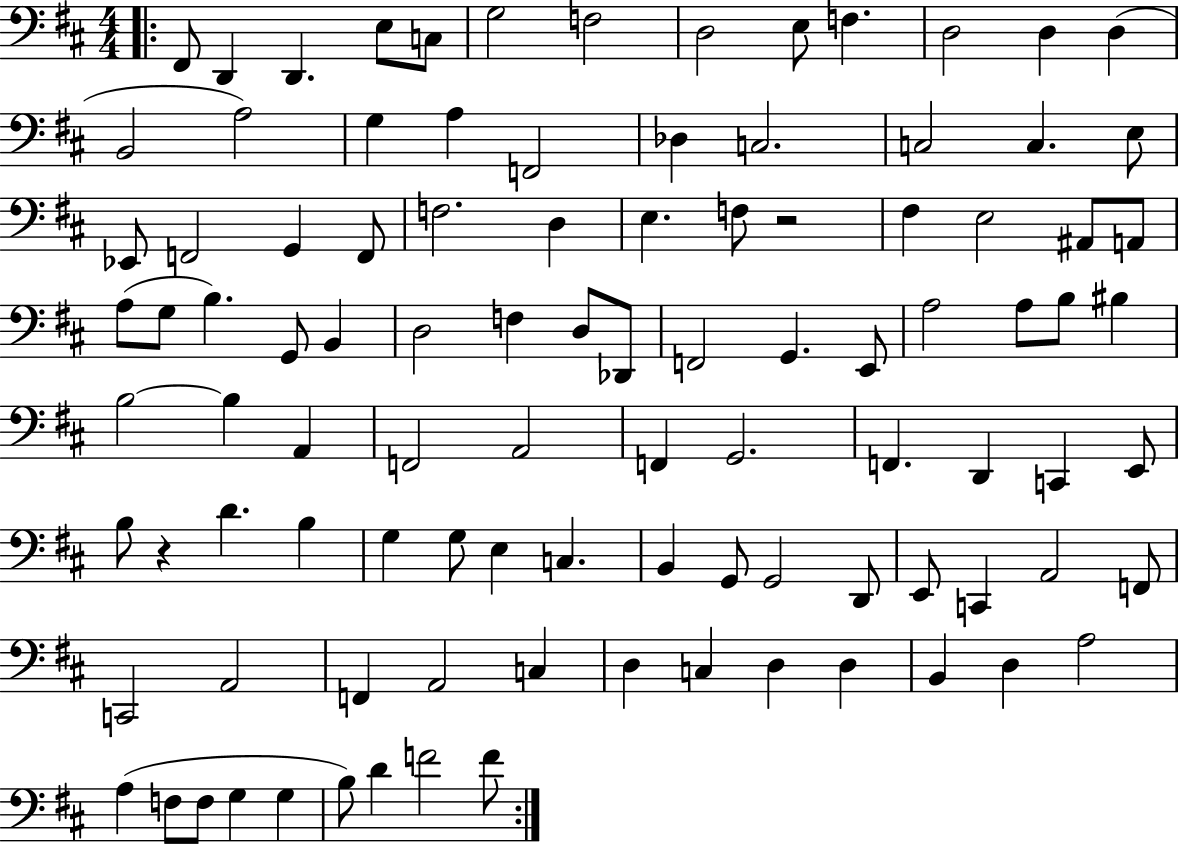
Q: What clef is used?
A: bass